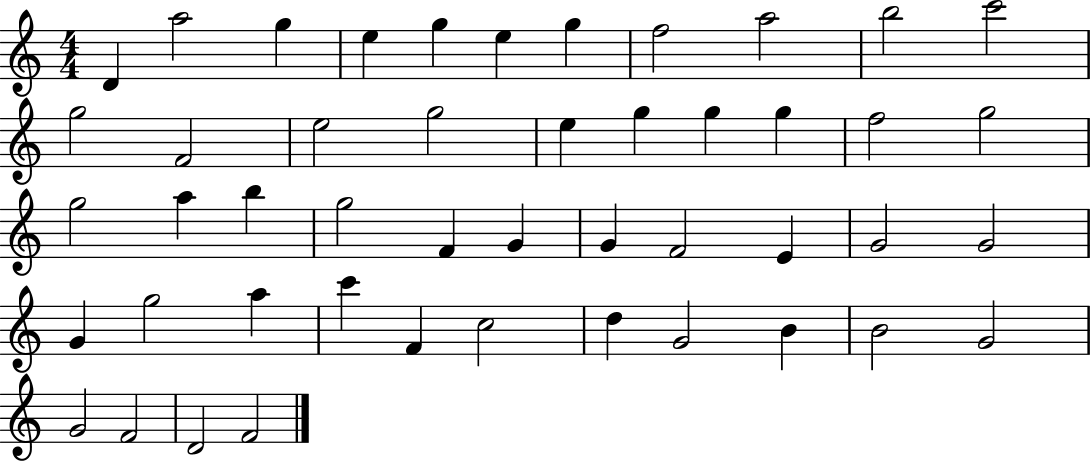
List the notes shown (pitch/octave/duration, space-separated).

D4/q A5/h G5/q E5/q G5/q E5/q G5/q F5/h A5/h B5/h C6/h G5/h F4/h E5/h G5/h E5/q G5/q G5/q G5/q F5/h G5/h G5/h A5/q B5/q G5/h F4/q G4/q G4/q F4/h E4/q G4/h G4/h G4/q G5/h A5/q C6/q F4/q C5/h D5/q G4/h B4/q B4/h G4/h G4/h F4/h D4/h F4/h